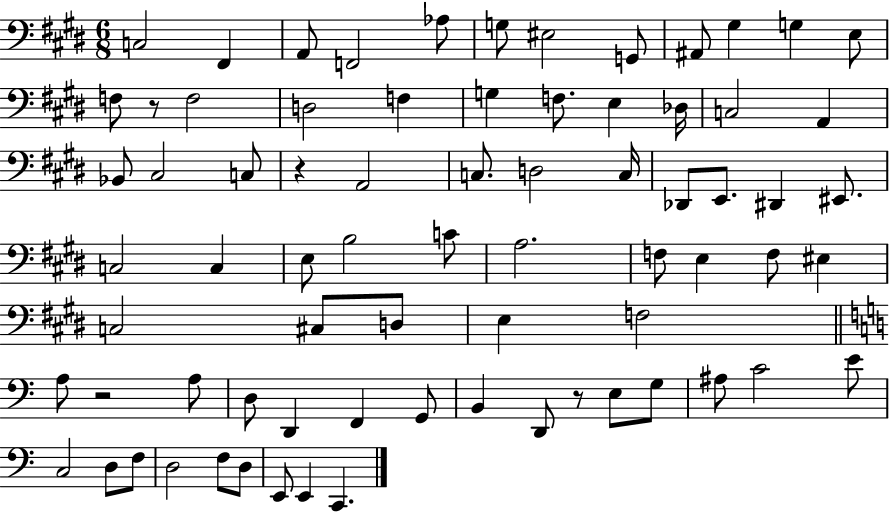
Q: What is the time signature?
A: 6/8